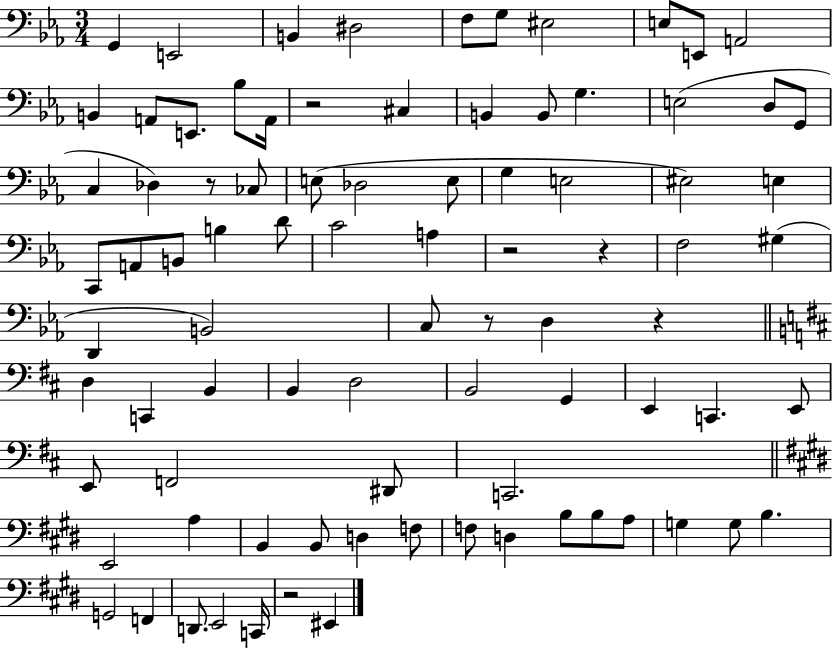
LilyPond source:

{
  \clef bass
  \numericTimeSignature
  \time 3/4
  \key ees \major
  g,4 e,2 | b,4 dis2 | f8 g8 eis2 | e8 e,8 a,2 | \break b,4 a,8 e,8. bes8 a,16 | r2 cis4 | b,4 b,8 g4. | e2( d8 g,8 | \break c4 des4) r8 ces8 | e8( des2 e8 | g4 e2 | eis2) e4 | \break c,8 a,8 b,8 b4 d'8 | c'2 a4 | r2 r4 | f2 gis4( | \break d,4 b,2) | c8 r8 d4 r4 | \bar "||" \break \key b \minor d4 c,4 b,4 | b,4 d2 | b,2 g,4 | e,4 c,4. e,8 | \break e,8 f,2 dis,8 | c,2. | \bar "||" \break \key e \major e,2 a4 | b,4 b,8 d4 f8 | f8 d4 b8 b8 a8 | g4 g8 b4. | \break g,2 f,4 | d,8. e,2 c,16 | r2 eis,4 | \bar "|."
}